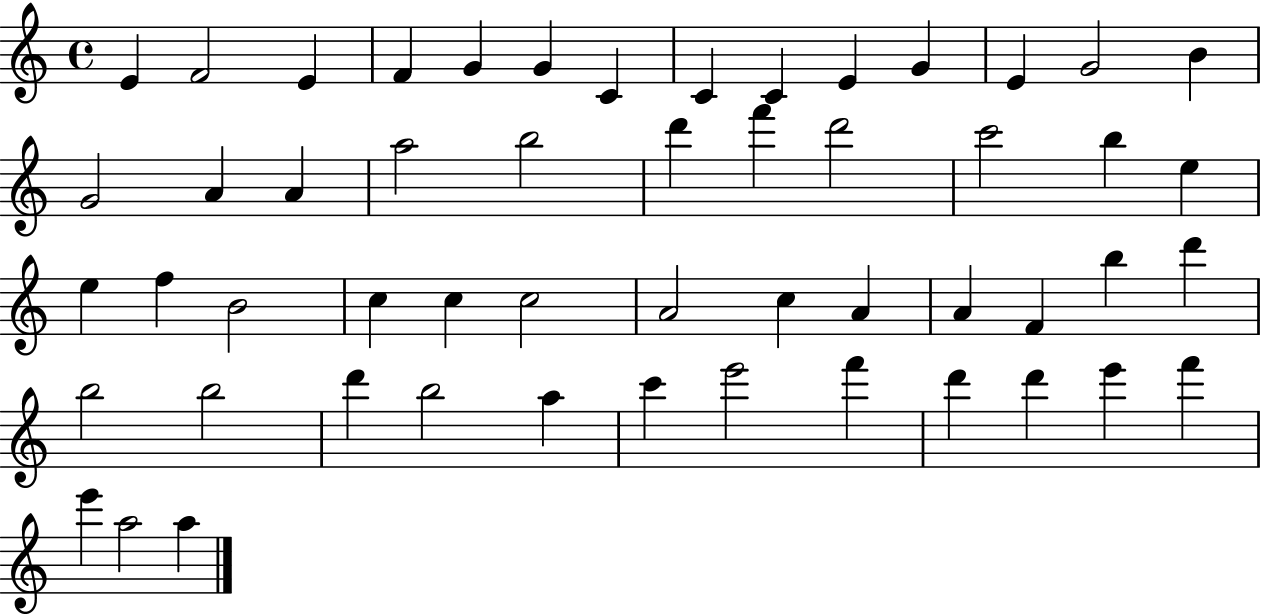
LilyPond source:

{
  \clef treble
  \time 4/4
  \defaultTimeSignature
  \key c \major
  e'4 f'2 e'4 | f'4 g'4 g'4 c'4 | c'4 c'4 e'4 g'4 | e'4 g'2 b'4 | \break g'2 a'4 a'4 | a''2 b''2 | d'''4 f'''4 d'''2 | c'''2 b''4 e''4 | \break e''4 f''4 b'2 | c''4 c''4 c''2 | a'2 c''4 a'4 | a'4 f'4 b''4 d'''4 | \break b''2 b''2 | d'''4 b''2 a''4 | c'''4 e'''2 f'''4 | d'''4 d'''4 e'''4 f'''4 | \break e'''4 a''2 a''4 | \bar "|."
}